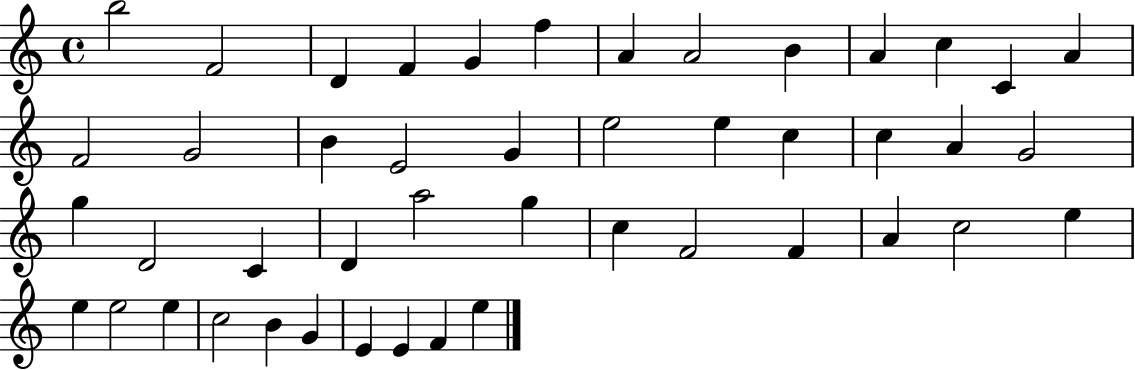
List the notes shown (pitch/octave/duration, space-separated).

B5/h F4/h D4/q F4/q G4/q F5/q A4/q A4/h B4/q A4/q C5/q C4/q A4/q F4/h G4/h B4/q E4/h G4/q E5/h E5/q C5/q C5/q A4/q G4/h G5/q D4/h C4/q D4/q A5/h G5/q C5/q F4/h F4/q A4/q C5/h E5/q E5/q E5/h E5/q C5/h B4/q G4/q E4/q E4/q F4/q E5/q